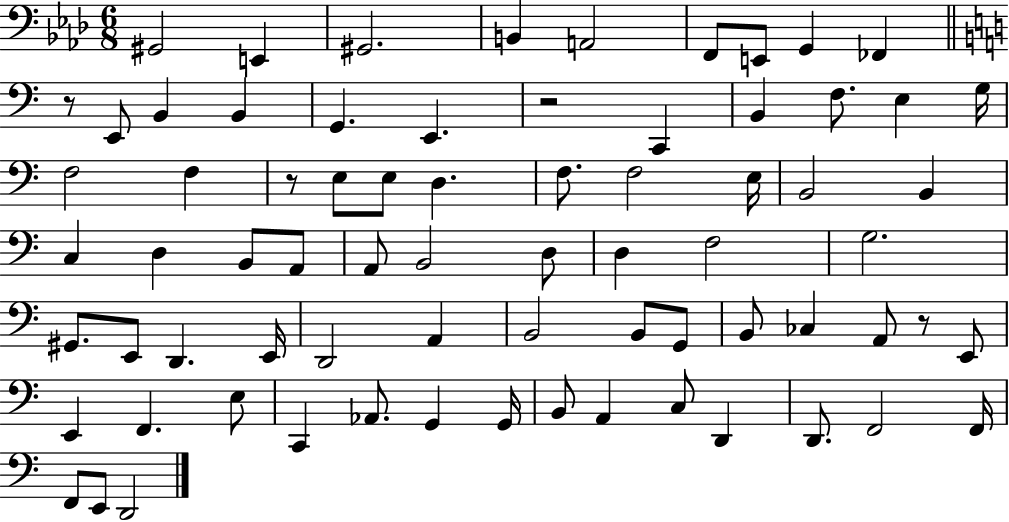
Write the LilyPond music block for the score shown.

{
  \clef bass
  \numericTimeSignature
  \time 6/8
  \key aes \major
  gis,2 e,4 | gis,2. | b,4 a,2 | f,8 e,8 g,4 fes,4 | \break \bar "||" \break \key a \minor r8 e,8 b,4 b,4 | g,4. e,4. | r2 c,4 | b,4 f8. e4 g16 | \break f2 f4 | r8 e8 e8 d4. | f8. f2 e16 | b,2 b,4 | \break c4 d4 b,8 a,8 | a,8 b,2 d8 | d4 f2 | g2. | \break gis,8. e,8 d,4. e,16 | d,2 a,4 | b,2 b,8 g,8 | b,8 ces4 a,8 r8 e,8 | \break e,4 f,4. e8 | c,4 aes,8. g,4 g,16 | b,8 a,4 c8 d,4 | d,8. f,2 f,16 | \break f,8 e,8 d,2 | \bar "|."
}